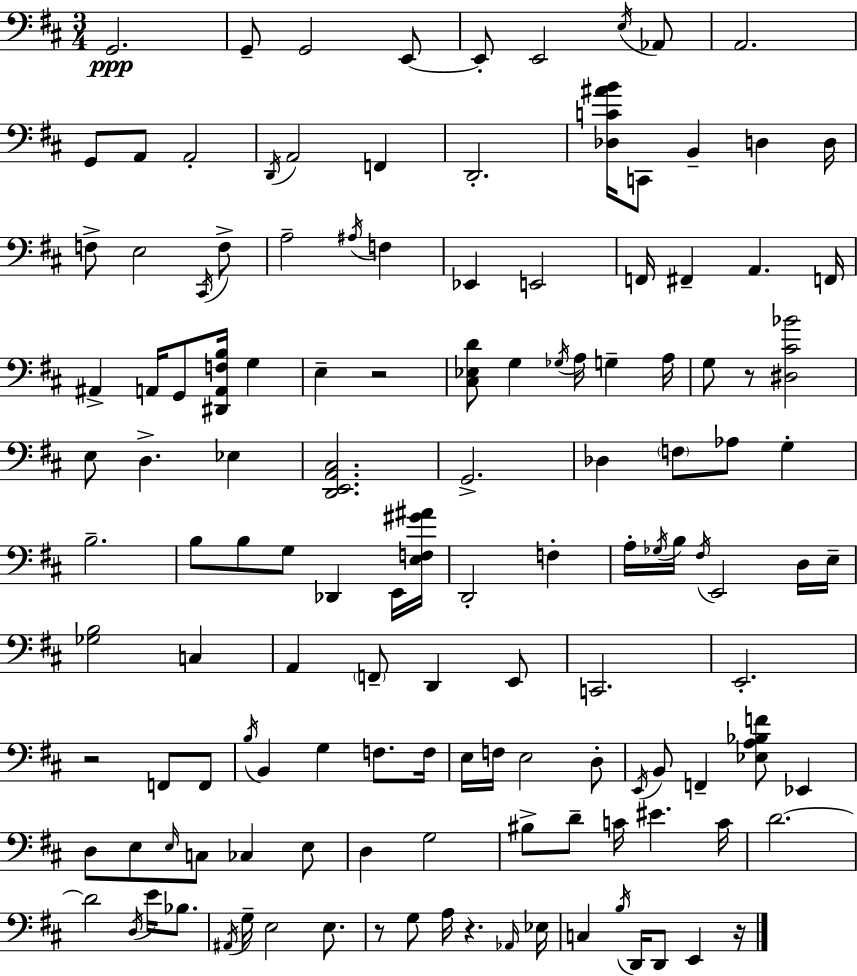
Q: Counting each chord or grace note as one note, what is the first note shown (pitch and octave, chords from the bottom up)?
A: G2